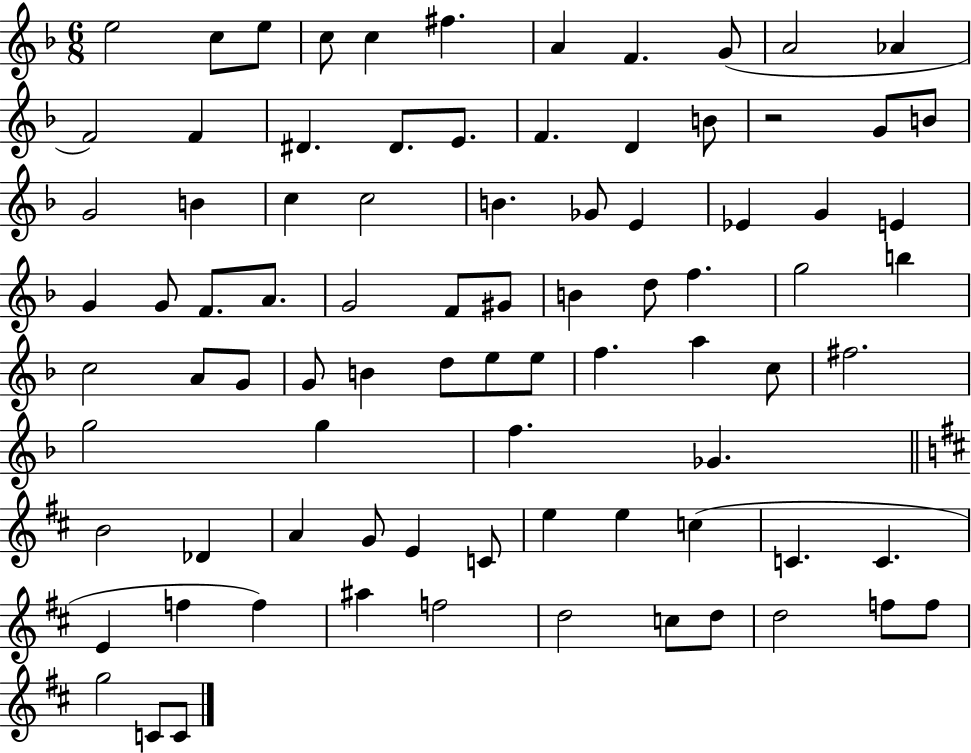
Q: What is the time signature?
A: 6/8